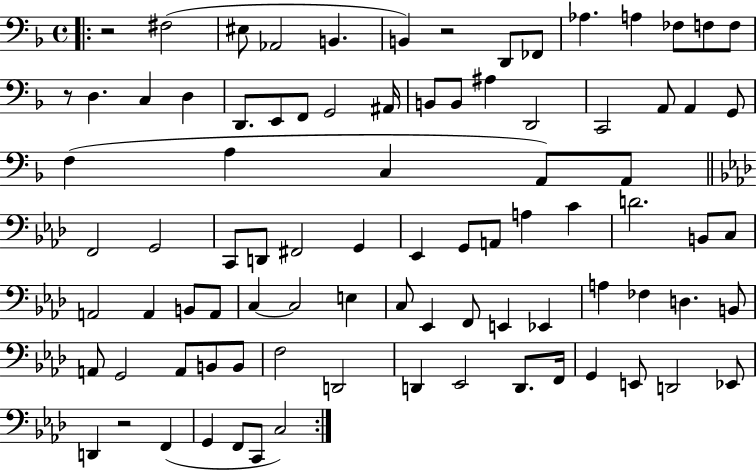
R/h F#3/h E#3/e Ab2/h B2/q. B2/q R/h D2/e Fb2/e Ab3/q. A3/q Fb3/e F3/e F3/e R/e D3/q. C3/q D3/q D2/e. E2/e F2/e G2/h A#2/s B2/e B2/e A#3/q D2/h C2/h A2/e A2/q G2/e F3/q A3/q C3/q A2/e A2/e F2/h G2/h C2/e D2/e F#2/h G2/q Eb2/q G2/e A2/e A3/q C4/q D4/h. B2/e C3/e A2/h A2/q B2/e A2/e C3/q C3/h E3/q C3/e Eb2/q F2/e E2/q Eb2/q A3/q Fb3/q D3/q. B2/e A2/e G2/h A2/e B2/e B2/e F3/h D2/h D2/q Eb2/h D2/e. F2/s G2/q E2/e D2/h Eb2/e D2/q R/h F2/q G2/q F2/e C2/e C3/h